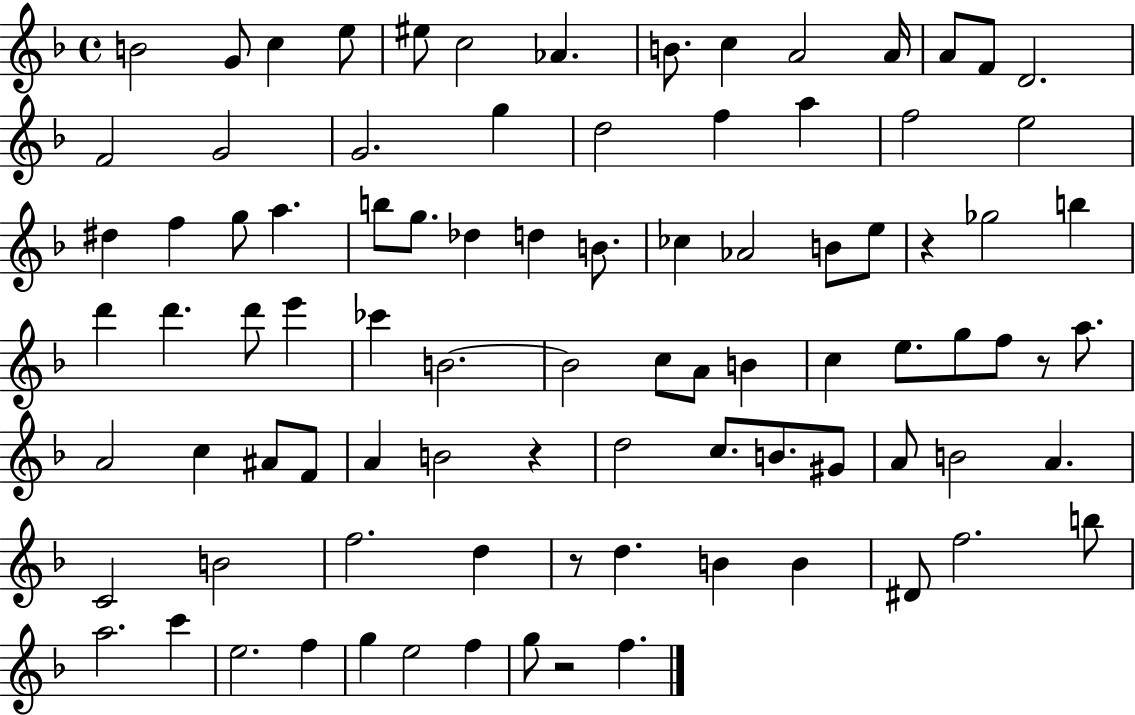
B4/h G4/e C5/q E5/e E#5/e C5/h Ab4/q. B4/e. C5/q A4/h A4/s A4/e F4/e D4/h. F4/h G4/h G4/h. G5/q D5/h F5/q A5/q F5/h E5/h D#5/q F5/q G5/e A5/q. B5/e G5/e. Db5/q D5/q B4/e. Cb5/q Ab4/h B4/e E5/e R/q Gb5/h B5/q D6/q D6/q. D6/e E6/q Cb6/q B4/h. B4/h C5/e A4/e B4/q C5/q E5/e. G5/e F5/e R/e A5/e. A4/h C5/q A#4/e F4/e A4/q B4/h R/q D5/h C5/e. B4/e. G#4/e A4/e B4/h A4/q. C4/h B4/h F5/h. D5/q R/e D5/q. B4/q B4/q D#4/e F5/h. B5/e A5/h. C6/q E5/h. F5/q G5/q E5/h F5/q G5/e R/h F5/q.